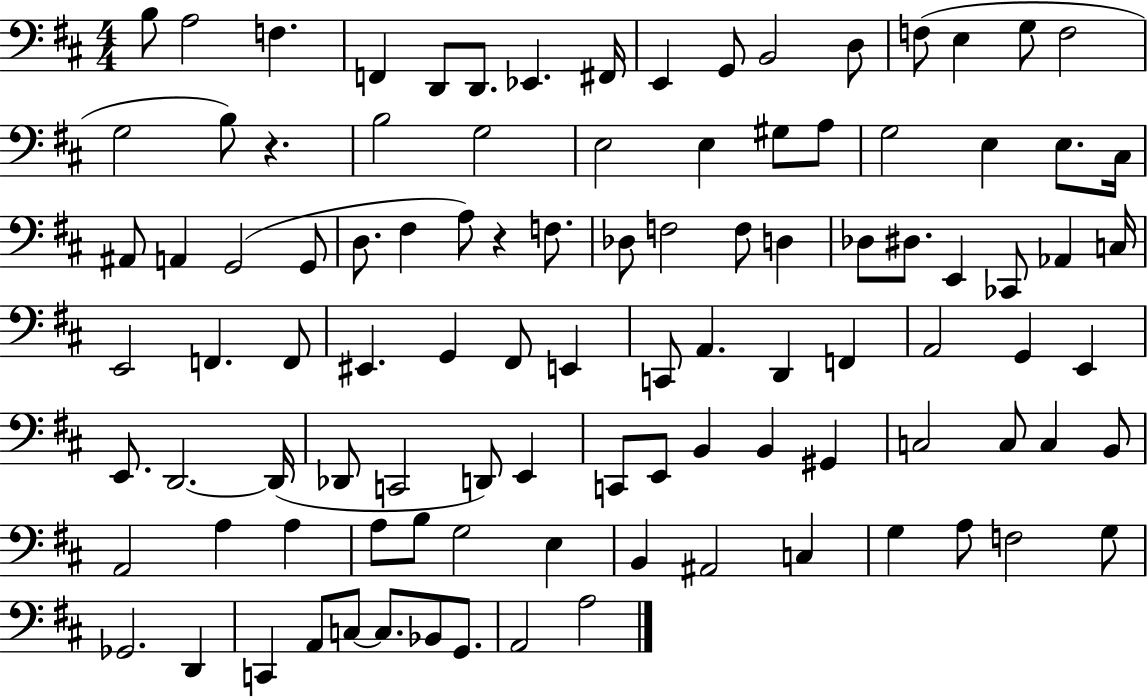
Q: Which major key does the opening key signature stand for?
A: D major